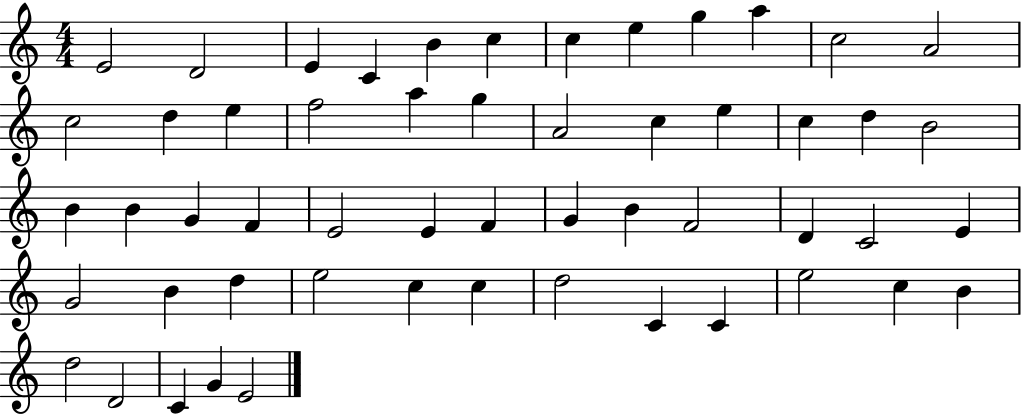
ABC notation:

X:1
T:
M:4/4
L:1/8
K:C
E4 D4 | E2 C2 B2 c2 | c2 e2 g2 a2 | c4 A4 |
c4 d2 e2 | f4 a2 g2 | A4 c2 e2 | c2 d2 B4 |
B2 B2 G2 F2 | E4 E2 F2 | G2 B2 F4 | D2 C4 E2 |
G4 B2 d2 | e4 c2 c2 | d4 C2 C2 | e4 c2 B2 |
d4 D4 | C2 G2 E4 |]